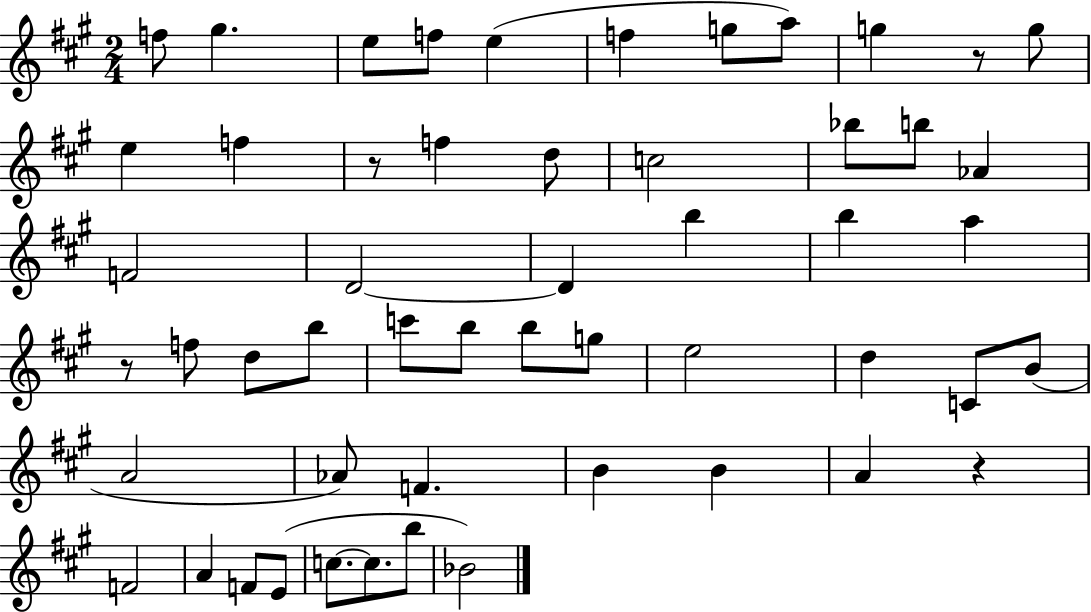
F5/e G#5/q. E5/e F5/e E5/q F5/q G5/e A5/e G5/q R/e G5/e E5/q F5/q R/e F5/q D5/e C5/h Bb5/e B5/e Ab4/q F4/h D4/h D4/q B5/q B5/q A5/q R/e F5/e D5/e B5/e C6/e B5/e B5/e G5/e E5/h D5/q C4/e B4/e A4/h Ab4/e F4/q. B4/q B4/q A4/q R/q F4/h A4/q F4/e E4/e C5/e. C5/e. B5/e Bb4/h